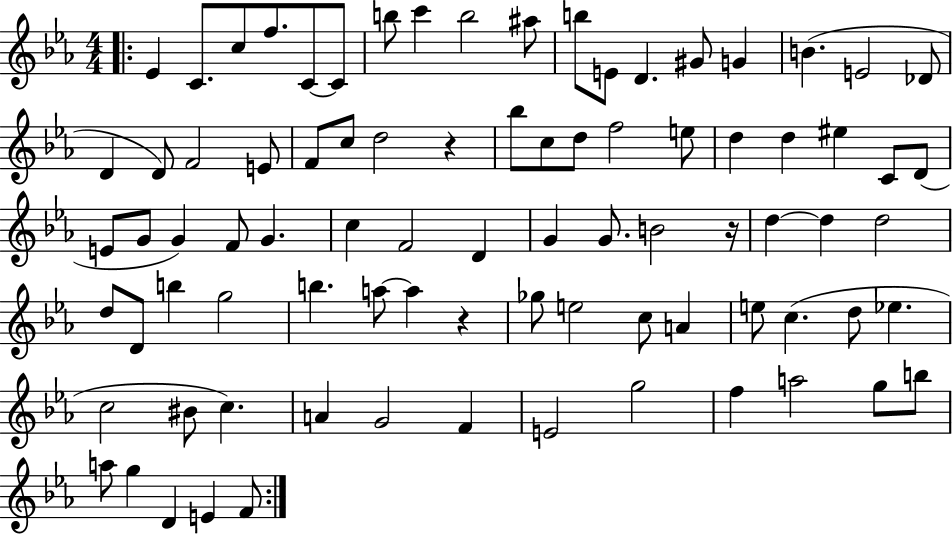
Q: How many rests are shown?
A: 3